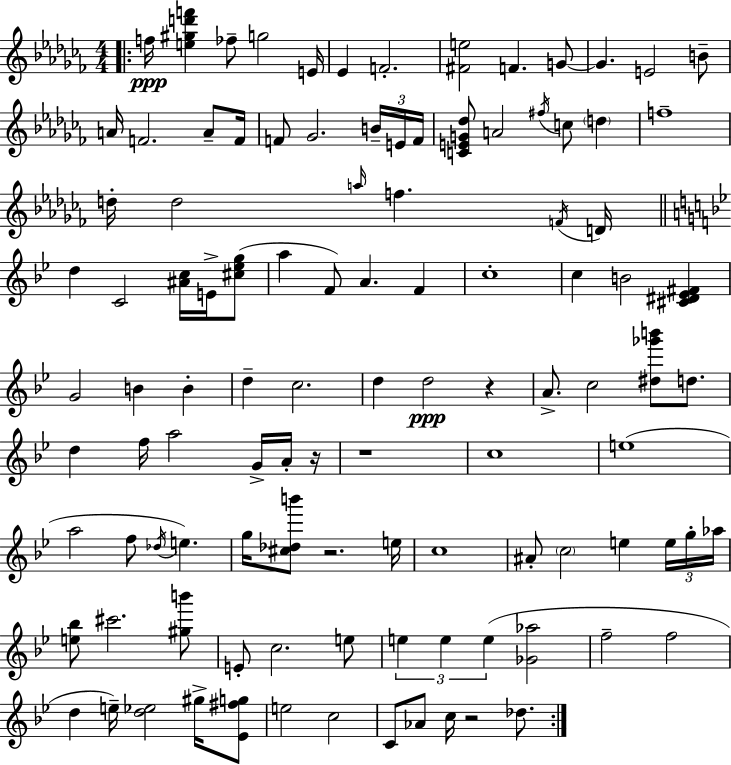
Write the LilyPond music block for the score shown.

{
  \clef treble
  \numericTimeSignature
  \time 4/4
  \key aes \minor
  \repeat volta 2 { \bar ".|:" f''16\ppp <e'' gis'' d''' f'''>4 fes''8-- g''2 e'16 | ees'4 f'2.-. | <fis' e''>2 f'4. g'8~ | g'4. e'2 b'8-- | \break a'16 f'2. a'8-- f'16 | f'8 ges'2. \tuplet 3/2 { b'16-- e'16 f'16 } | <c' e' g' des''>8 a'2 \acciaccatura { fis''16 } c''8 \parenthesize d''4 | f''1-- | \break d''16-. d''2 \grace { a''16 } f''4. \acciaccatura { f'16 } d'16 | \bar "||" \break \key g \minor d''4 c'2 <ais' c''>16 e'16-> <cis'' ees'' g''>8( | a''4 f'8) a'4. f'4 | c''1-. | c''4 b'2 <cis' dis' ees' fis'>4 | \break g'2 b'4 b'4-. | d''4-- c''2. | d''4 d''2\ppp r4 | a'8.-> c''2 <dis'' ges''' b'''>8 d''8. | \break d''4 f''16 a''2 g'16-> a'16-. r16 | r1 | c''1 | e''1( | \break a''2 f''8 \acciaccatura { des''16 } e''4.) | g''16 <cis'' des'' b'''>8 r2. e''16 | c''1 | ais'8-. \parenthesize c''2 e''4 \tuplet 3/2 { e''16 g''16-. aes''16 } | \break <e'' bes''>8 cis'''2. <gis'' b'''>8 | e'8-. c''2. e''8 | \tuplet 3/2 { e''4 e''4 e''4( } <ges' aes''>2 | f''2-- f''2 | \break d''4 e''16--) <d'' ees''>2 gis''16-> <ees' fis'' g''>8 | e''2 c''2 | c'8 aes'8 c''16 r2 des''8. | }
}